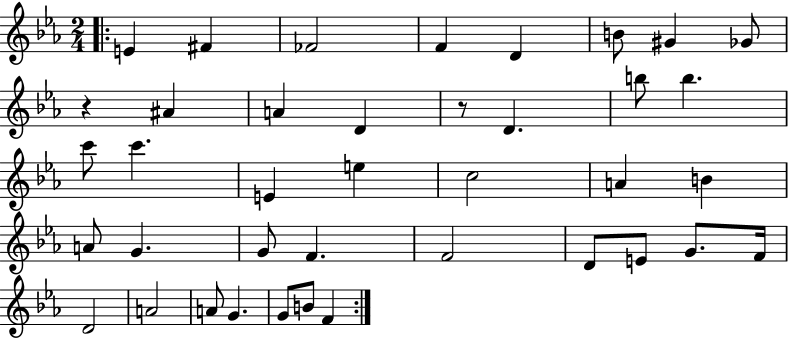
E4/q F#4/q Fb4/h F4/q D4/q B4/e G#4/q Gb4/e R/q A#4/q A4/q D4/q R/e D4/q. B5/e B5/q. C6/e C6/q. E4/q E5/q C5/h A4/q B4/q A4/e G4/q. G4/e F4/q. F4/h D4/e E4/e G4/e. F4/s D4/h A4/h A4/e G4/q. G4/e B4/e F4/q